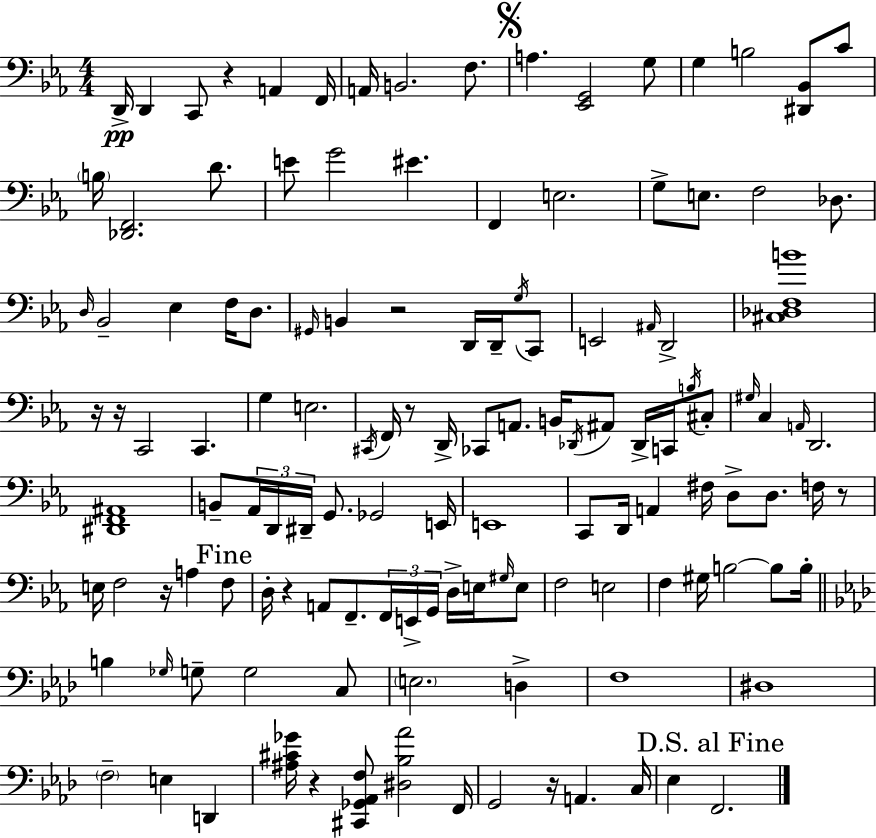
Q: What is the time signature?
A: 4/4